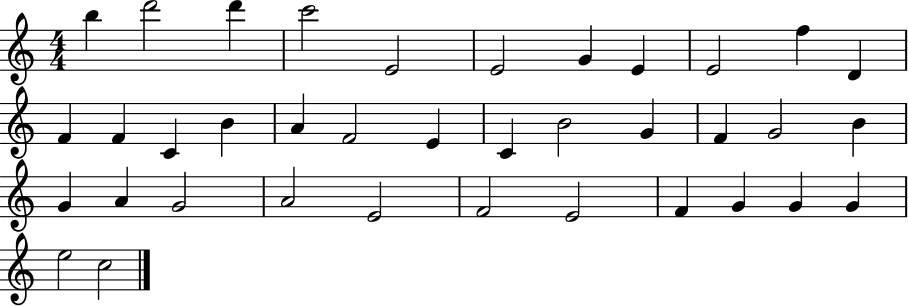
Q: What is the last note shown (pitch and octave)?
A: C5